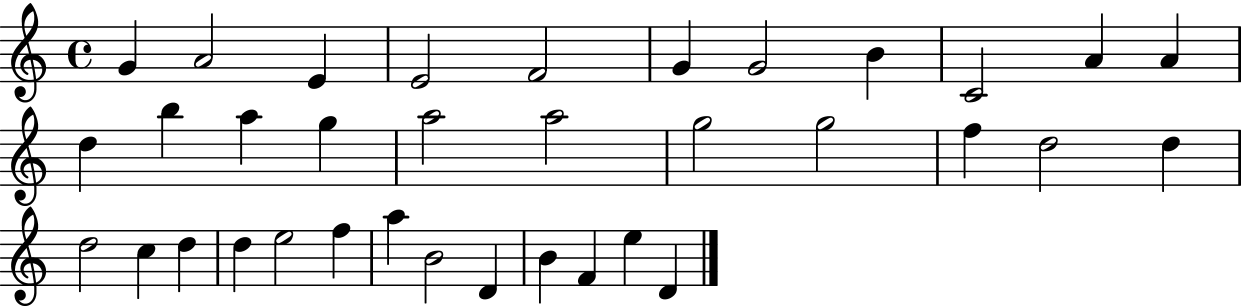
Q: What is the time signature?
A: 4/4